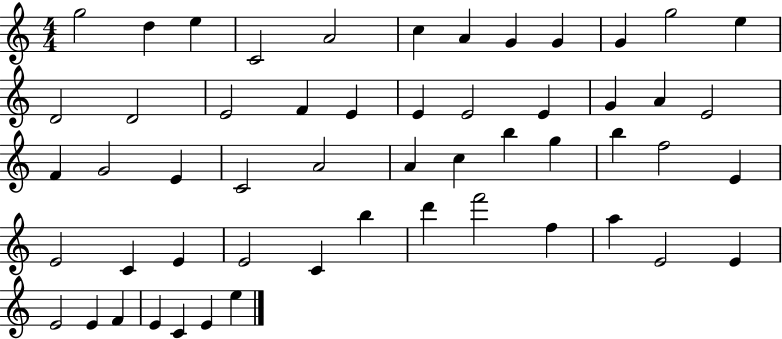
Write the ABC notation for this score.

X:1
T:
M:4/4
L:1/8
K:C
g4 d2 e2 | C4 A4 | c2 A2 G2 G2 | G2 g4 e2 |
D4 D4 | E4 F2 E2 | E2 E4 E2 | G2 A2 E4 |
F2 G4 E2 | C4 A4 | A2 c2 b2 g2 | b2 f4 E2 |
E4 C2 E2 | E4 C2 b2 | d'2 f'4 f2 | a2 E4 E2 |
E4 E2 F2 | E2 C2 E2 e2 |]